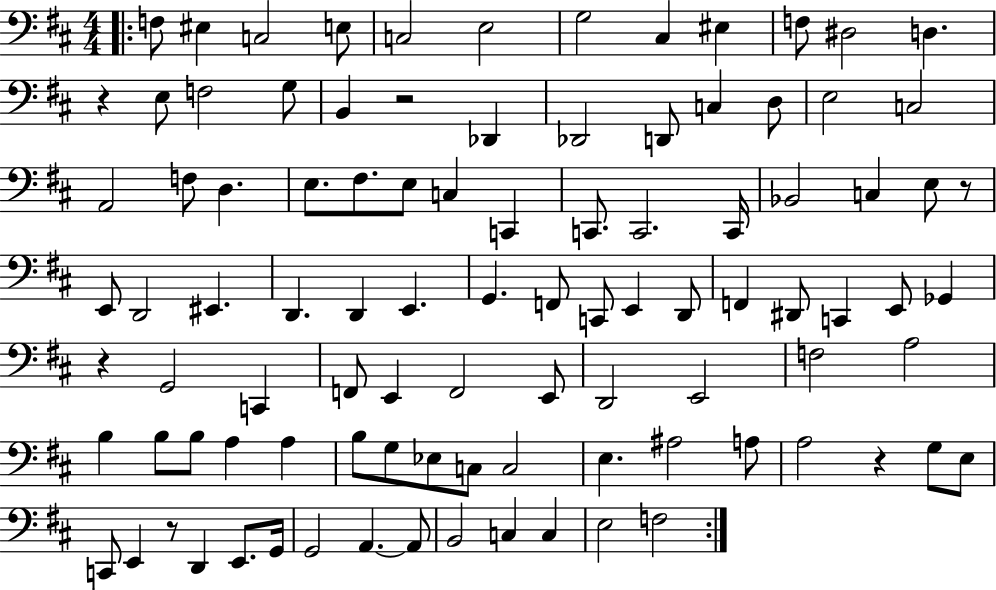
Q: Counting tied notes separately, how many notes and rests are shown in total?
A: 98